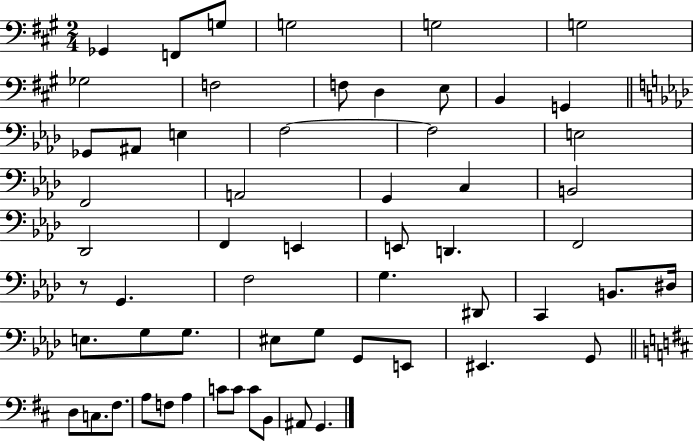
Gb2/q F2/e G3/e G3/h G3/h G3/h Gb3/h F3/h F3/e D3/q E3/e B2/q G2/q Gb2/e A#2/e E3/q F3/h F3/h E3/h F2/h A2/h G2/q C3/q B2/h Db2/h F2/q E2/q E2/e D2/q. F2/h R/e G2/q. F3/h G3/q. D#2/e C2/q B2/e. D#3/s E3/e. G3/e G3/e. E#3/e G3/e G2/e E2/e E#2/q. G2/e D3/e C3/e. F#3/e. A3/e F3/e A3/q C4/e C4/e C4/e B2/e A#2/e G2/q.